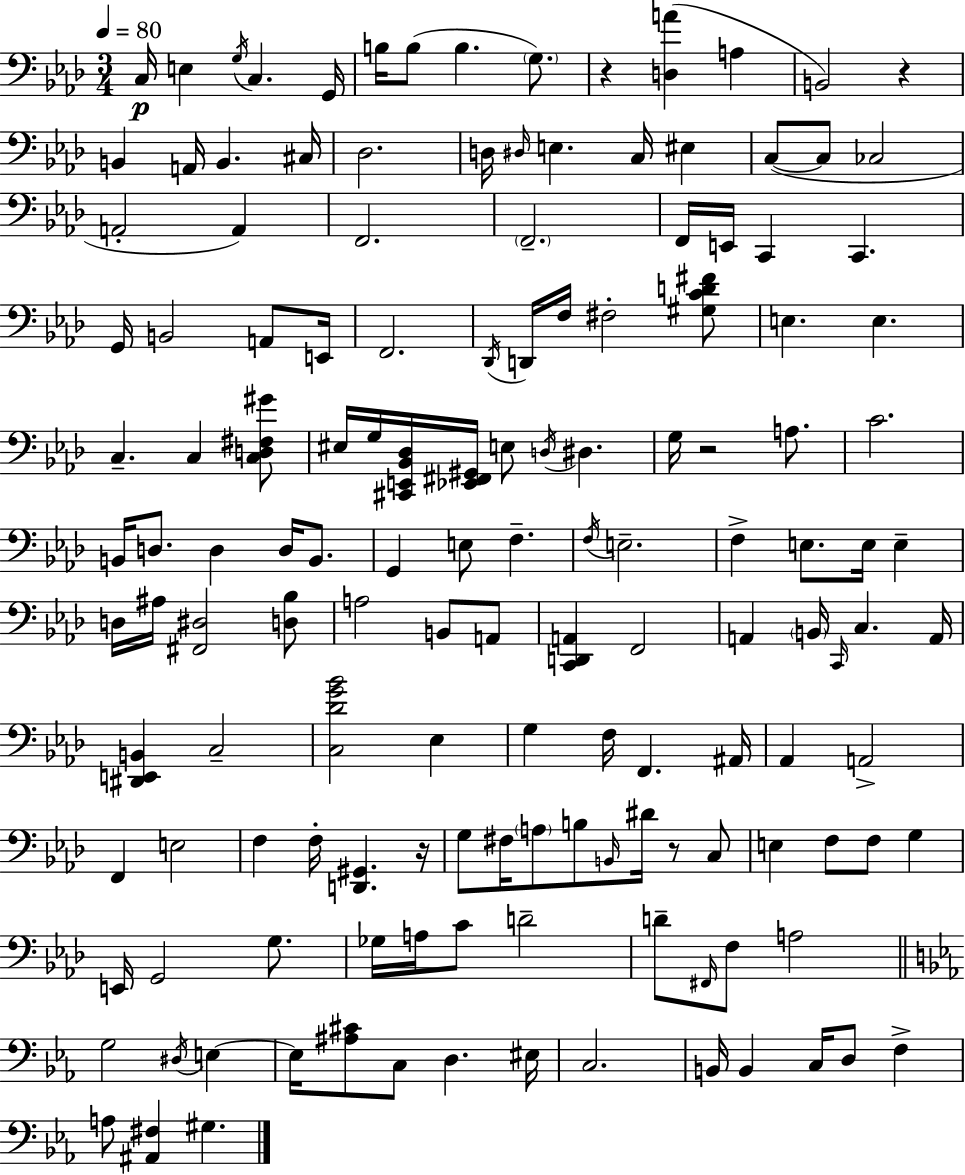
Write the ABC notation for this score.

X:1
T:
M:3/4
L:1/8
Q:1/4=80
K:Fm clef=bass
!p!C,/2 =E,2 {/G,/2} C,3 G,,/2 | =B,/2 (=B, =B,3 G,3/2) | z2 ([=D,=A]2 =A,2 | =B,,4) z2 |
=B,,2 =A,,/2 =B,,3 ^C,/2 | D,6 | =D,/2 {^D,/2} =E,3 C,/2 ^E,2 | (C,- C, _C,4 |
.=A,,4 =A,,2) | F,,6 | !tenuto!F,,6 | F,,/2 =E,,/2 C,,2 C,,3 |
G,,/2 =B,,4 =A,, =E,,/2 | F,,6 | {/D,,/2} =D,,/2 F,/2 .^F,4 [^G,C=D^F] | =E,3 =E,3 |
!tenuto!C,3 C,2 [C,=D,^F,^G] | ^E,/2 G,/2 [^C,,=E,,B,,D,]/2 [_E,,^F,,^G,,]/2 =E, {/=D,/2} ^D,3 | G,/2 z4 =A,3/2 | C6 |
=B,,/2 =D,3/2 =D,2 =D,/2 =B,,3/2 | G,,2 =E, !tenuto!F,3 | {/F,/2} !tenuto!=E,6 | !accent!F,2 =E,3/2 =E,/2 !tenuto!=E,2 |
=D,/2 ^A,/2 [^F,,^D,]4 [=D,B,] | =A,4 =B,, =A,, | [C,,=D,,=A,,]2 F,,4 | =A,,2 =B,,/2 {C,,/2} C,3 =A,,/2 |
[^D,,=E,,=B,,]2 !tenuto!C,4 | [C,DGB]4 E,2 | G,2 F,/2 F,,3 ^A,,/2 | A,,2 !accent!=A,,4 |
F,,2 =E,4 | F,2 .F,/2 [=D,,^G,,]3 z/2 | G, ^F,/2 =A, =B, {=B,,/2} ^D/2 z C, | =E,2 F, F, G,2 |
=E,,/2 G,,4 G,3/2 | _G,/2 =A,/2 C !tenuto!=D4 | !tenuto!=D {^F,,/2} =F, =A,4 ||
K:Eb clef=bass
G,4 {/^D,/2} =E,2- | =E,/2 [^A,^C] =C, D,3 ^E,/2 | C,6 | =B,,/2 =B,,2 C,/2 D, !accent!F,2 |
=A, [^A,,^F,]2 ^G,3 |]